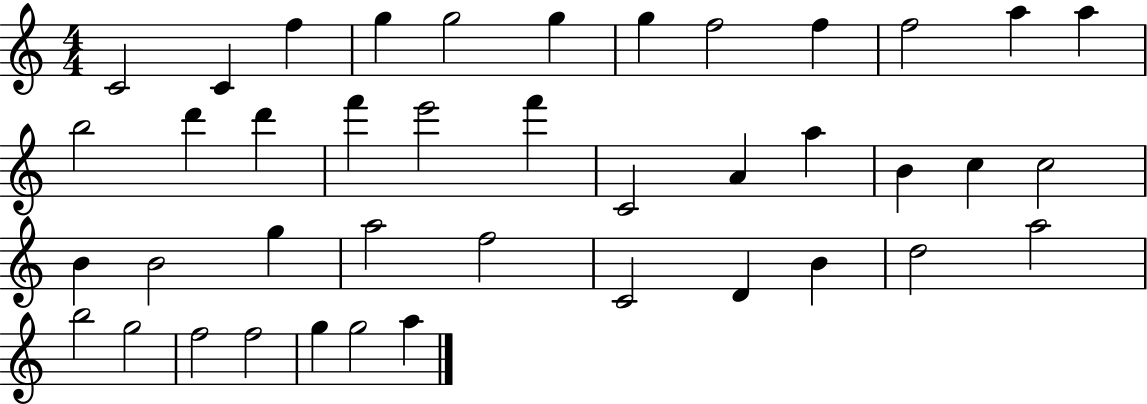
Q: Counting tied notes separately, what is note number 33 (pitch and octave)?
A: D5